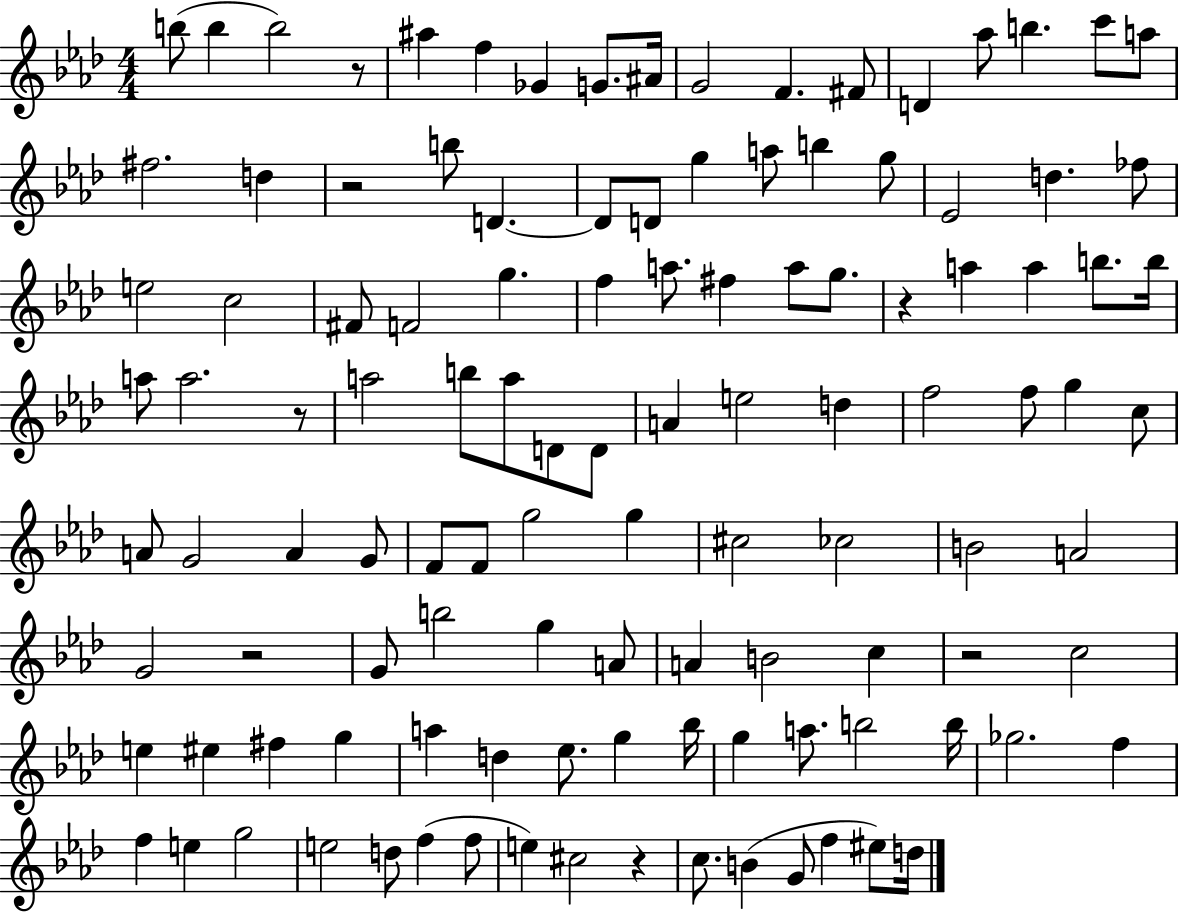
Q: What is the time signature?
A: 4/4